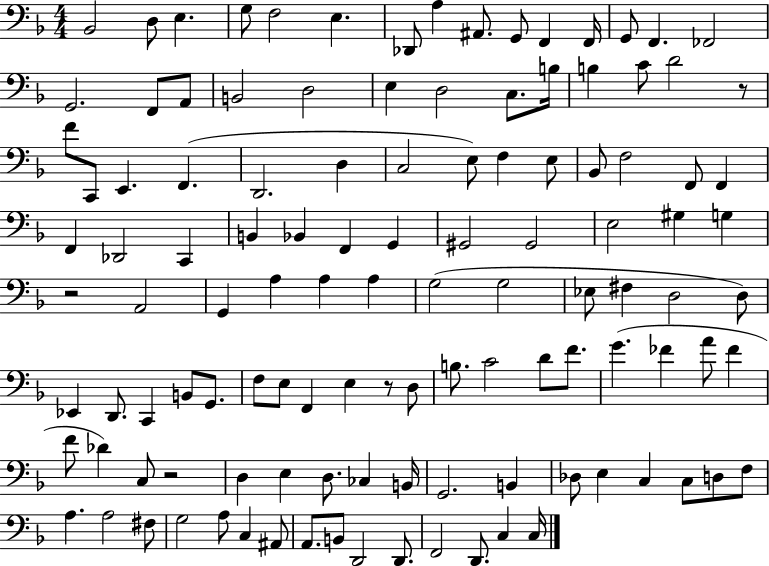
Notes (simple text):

Bb2/h D3/e E3/q. G3/e F3/h E3/q. Db2/e A3/q A#2/e. G2/e F2/q F2/s G2/e F2/q. Fb2/h G2/h. F2/e A2/e B2/h D3/h E3/q D3/h C3/e. B3/s B3/q C4/e D4/h R/e F4/e C2/e E2/q. F2/q. D2/h. D3/q C3/h E3/e F3/q E3/e Bb2/e F3/h F2/e F2/q F2/q Db2/h C2/q B2/q Bb2/q F2/q G2/q G#2/h G#2/h E3/h G#3/q G3/q R/h A2/h G2/q A3/q A3/q A3/q G3/h G3/h Eb3/e F#3/q D3/h D3/e Eb2/q D2/e. C2/q B2/e G2/e. F3/e E3/e F2/q E3/q R/e D3/e B3/e. C4/h D4/e F4/e. G4/q. Fb4/q A4/e Fb4/q F4/e Db4/q C3/e R/h D3/q E3/q D3/e. Cb3/q B2/s G2/h. B2/q Db3/e E3/q C3/q C3/e D3/e F3/e A3/q. A3/h F#3/e G3/h A3/e C3/q A#2/e A2/e. B2/e D2/h D2/e. F2/h D2/e. C3/q C3/s